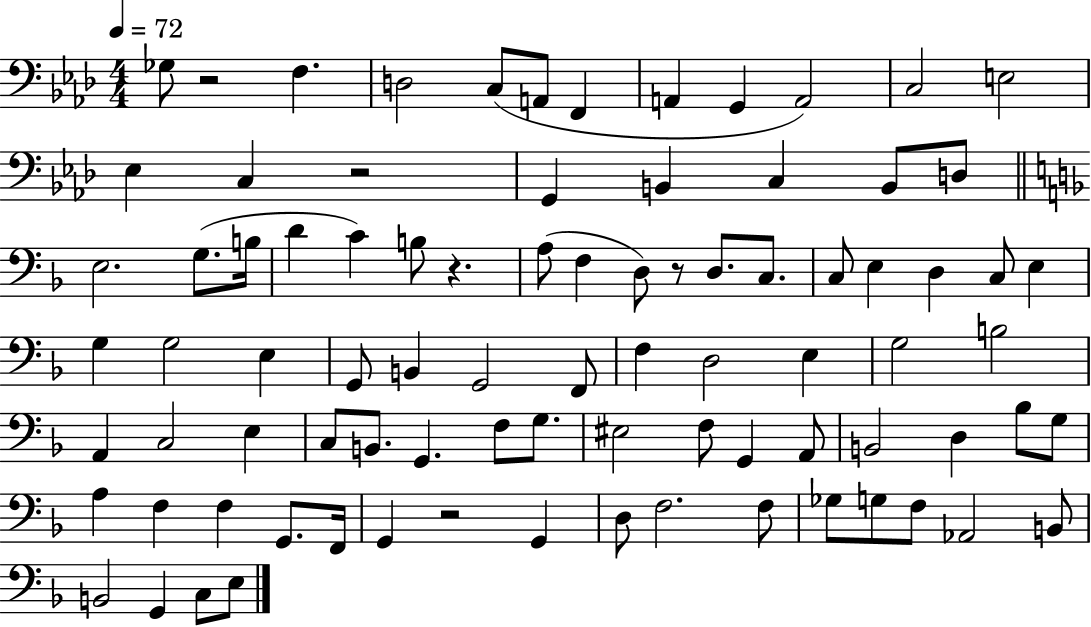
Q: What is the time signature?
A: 4/4